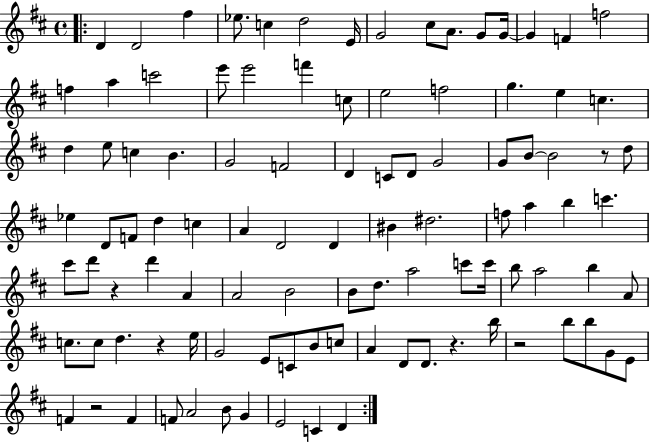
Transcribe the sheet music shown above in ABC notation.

X:1
T:
M:C
L:1/8
K:D
|: D2 D4 f2 | _e3/2 =c2 d4 =E/2 | G4 c A3/2 G G/2- | G2 =F2 =f4 |
=f2 a2 =c'4 | e' e'4 =f'2 =c | e4 =f4 | g3 e2 =c3 |
d2 e =c2 B3 | G4 =F4 | D2 =C D G4 | G B- B4 z d |
_e2 D =F d2 =c2 | A2 D4 D2 | ^B2 ^d6 | =f a2 b2 =c'3 |
c' d' z2 d'2 A2 | A4 B4 | B d3/2 a4 =c' =c'/2 | b a4 b2 A |
=c3/2 =c d3 z2 e/2 | G4 E =C B =c | A2 D D3/2 z3 b/2 | z4 b b G E |
=F2 z4 =F2 | =F A4 B G2 | E4 =C2 D2 :|